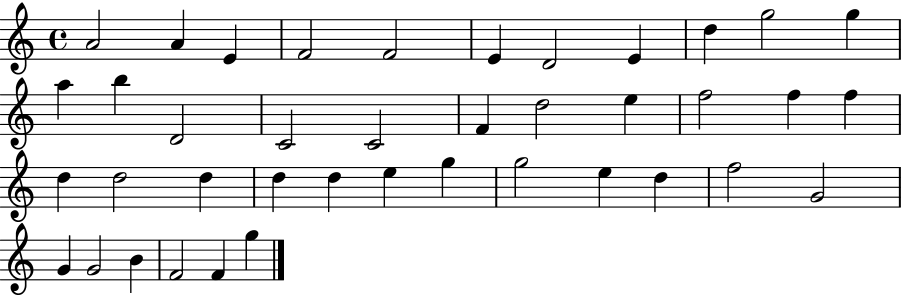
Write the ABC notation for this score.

X:1
T:
M:C
L:1/8
K:C
A4 A2 E2 | F4 F4 | E2 D4 E2 | d2 g4 g2 |
a2 b2 D4 | C4 C4 | F2 d4 e2 | f4 f2 f2 |
d2 d4 d2 | d2 d2 e2 g2 | g4 e2 d2 | f4 G4 |
G2 G4 B2 | F4 F2 g2 |]